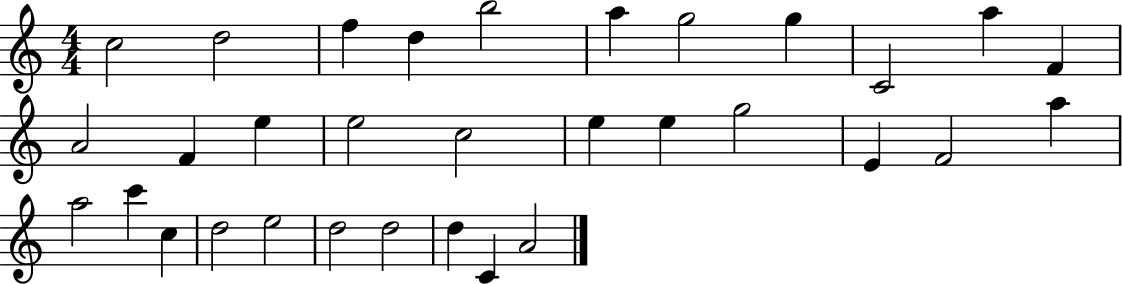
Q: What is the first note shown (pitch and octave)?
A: C5